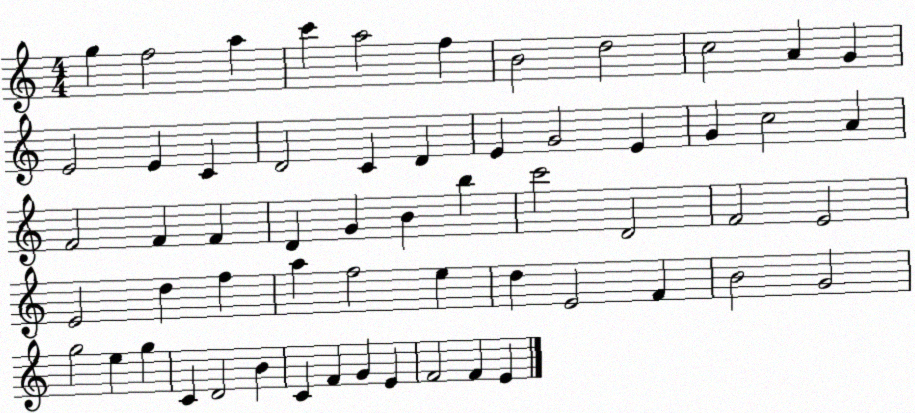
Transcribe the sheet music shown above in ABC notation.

X:1
T:
M:4/4
L:1/8
K:C
g2 f4 a2 | c'2 a4 f2 | B4 d4 | c4 A2 G2 |
E4 E2 C2 | D4 C2 D2 | E2 G4 E2 | G2 c4 A2 |
F4 F2 F2 | D2 G2 B2 b2 | c'4 D4 | F4 E4 |
E4 d2 f2 | a2 f4 e2 | d2 E4 F2 | B4 G4 |
g4 e2 g2 | C2 D4 B2 | C2 F2 G2 E2 | F4 F2 E2 |]